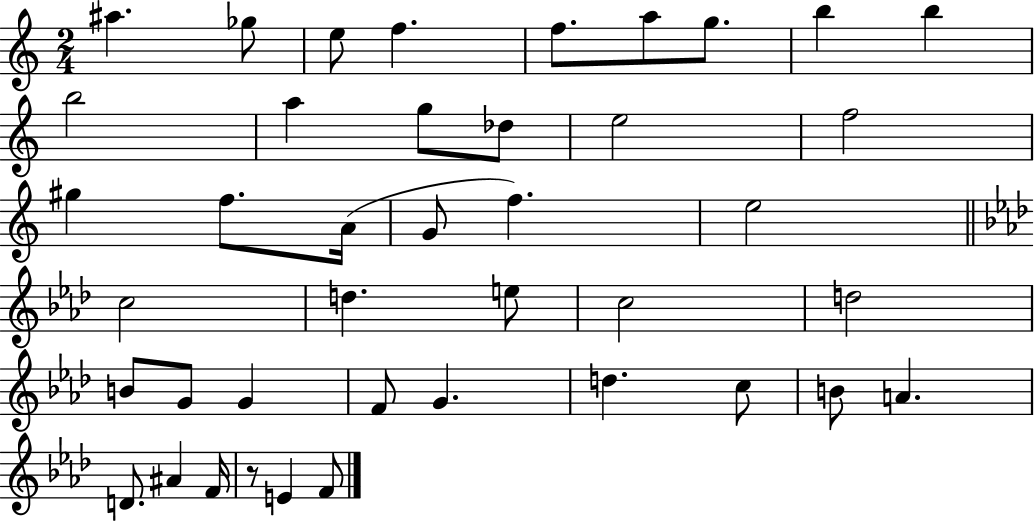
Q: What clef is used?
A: treble